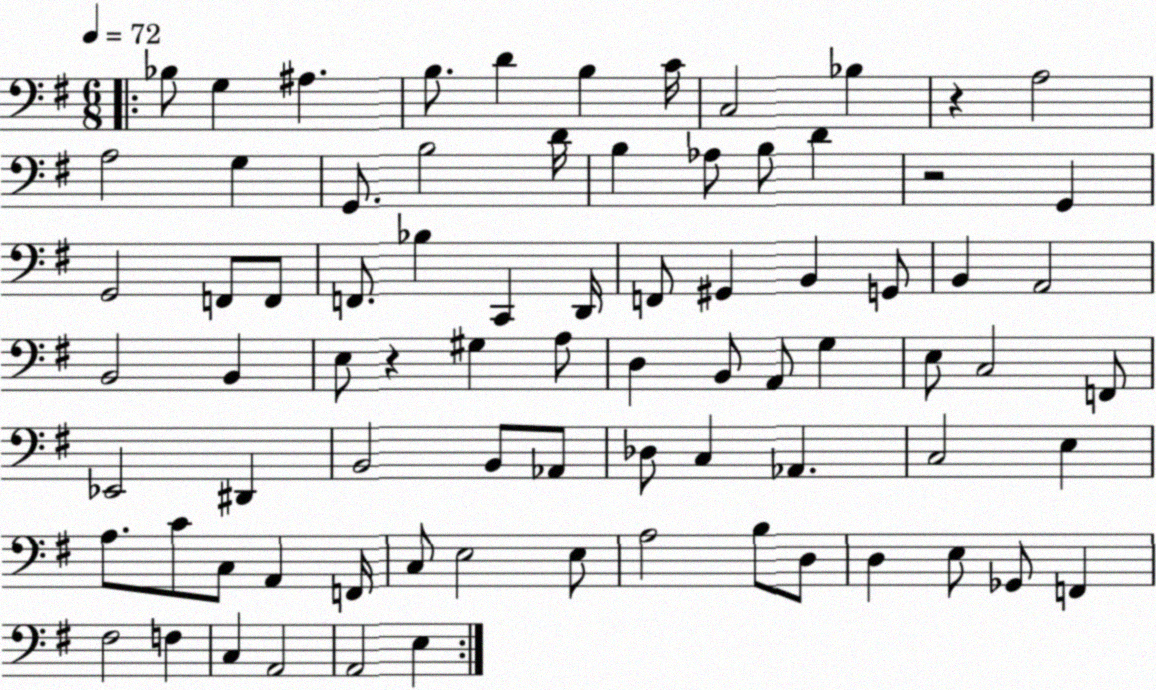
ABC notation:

X:1
T:
M:6/8
L:1/8
Q:1/4=72
K:G clef=bass
|: _B, G,2 ^A,3 | B,3/2 D2 B,2 C/2 | C,4 _B,2 | z2 A,4 |
A,4 G,2 | G,,3/2 B,4 D/2 | B,2 _A, B, D2 | z4 G,,2 |
G,,4 =F,, =F,, | =F,,3/2 _B,2 C,,2 D,,/2 | =F,, ^G,,2 B,,2 =G,, | B,,2 A,,4 |
B,,4 B,,2 | E, z2 ^G,2 A, | D,2 B,, A,, G,2 | E, C,4 =F,, |
_E,,4 ^D,,2 | B,,4 B,, _A,, | _D, C,2 _A,,3 | C,4 E,2 |
A,3/2 C C, A,,2 =F,,/2 | C, E,4 E, | A,4 B, D, | D,2 E, _G,, =F,,2 |
F,4 =F,2 | C,2 A,,4 | A,,4 E,2 :|